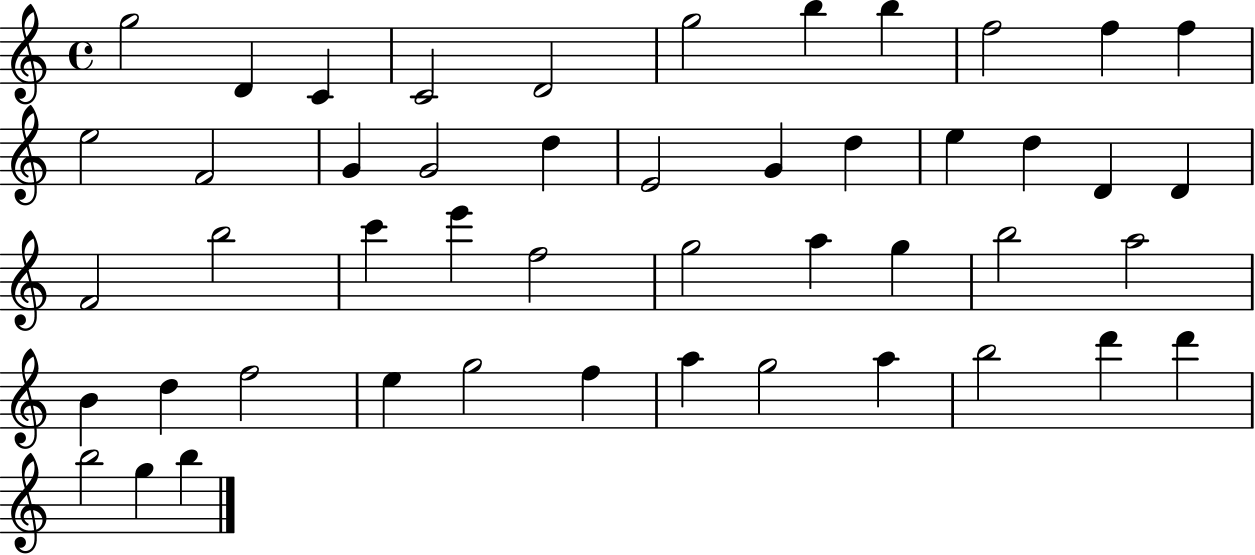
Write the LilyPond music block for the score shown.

{
  \clef treble
  \time 4/4
  \defaultTimeSignature
  \key c \major
  g''2 d'4 c'4 | c'2 d'2 | g''2 b''4 b''4 | f''2 f''4 f''4 | \break e''2 f'2 | g'4 g'2 d''4 | e'2 g'4 d''4 | e''4 d''4 d'4 d'4 | \break f'2 b''2 | c'''4 e'''4 f''2 | g''2 a''4 g''4 | b''2 a''2 | \break b'4 d''4 f''2 | e''4 g''2 f''4 | a''4 g''2 a''4 | b''2 d'''4 d'''4 | \break b''2 g''4 b''4 | \bar "|."
}